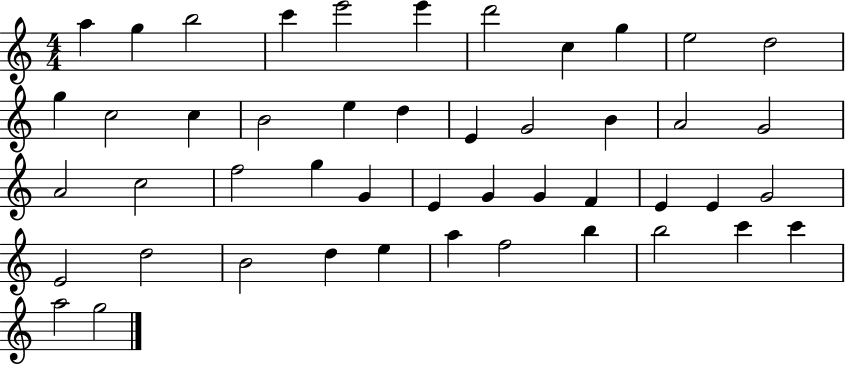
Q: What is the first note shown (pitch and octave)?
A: A5